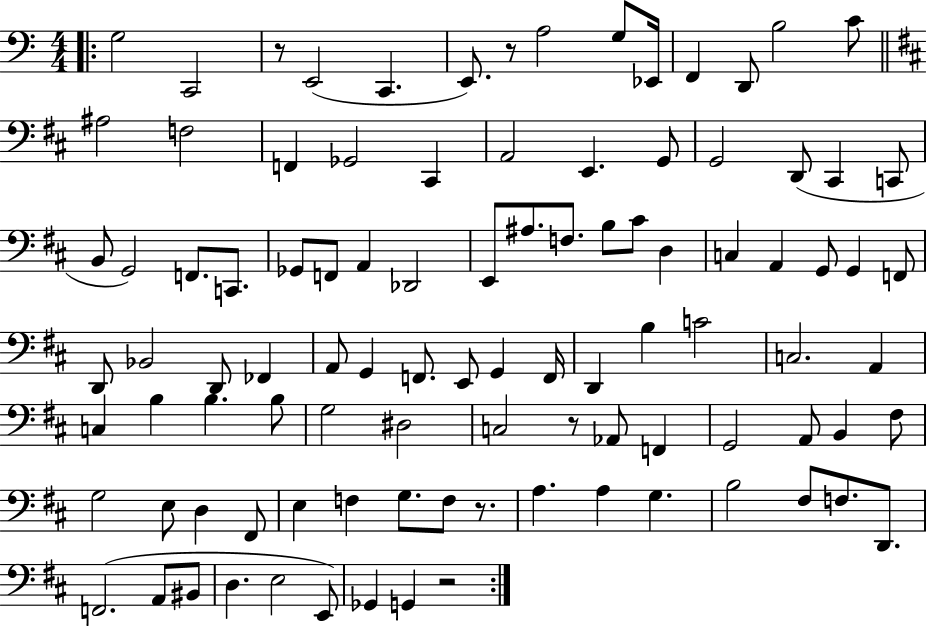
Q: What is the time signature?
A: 4/4